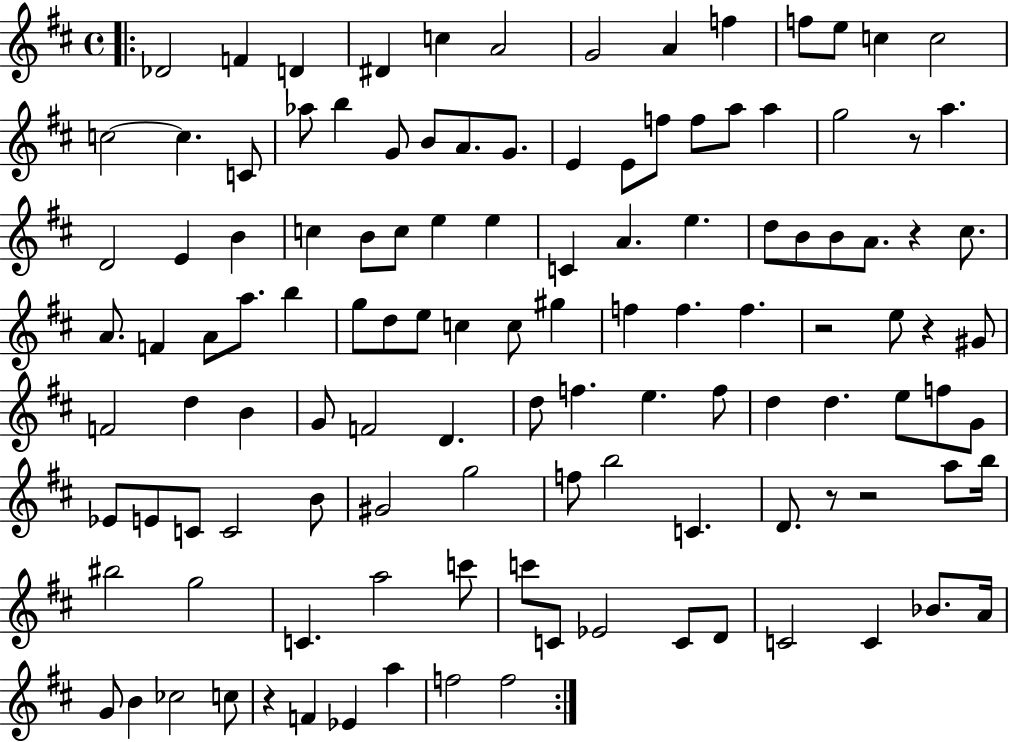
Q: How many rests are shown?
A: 7